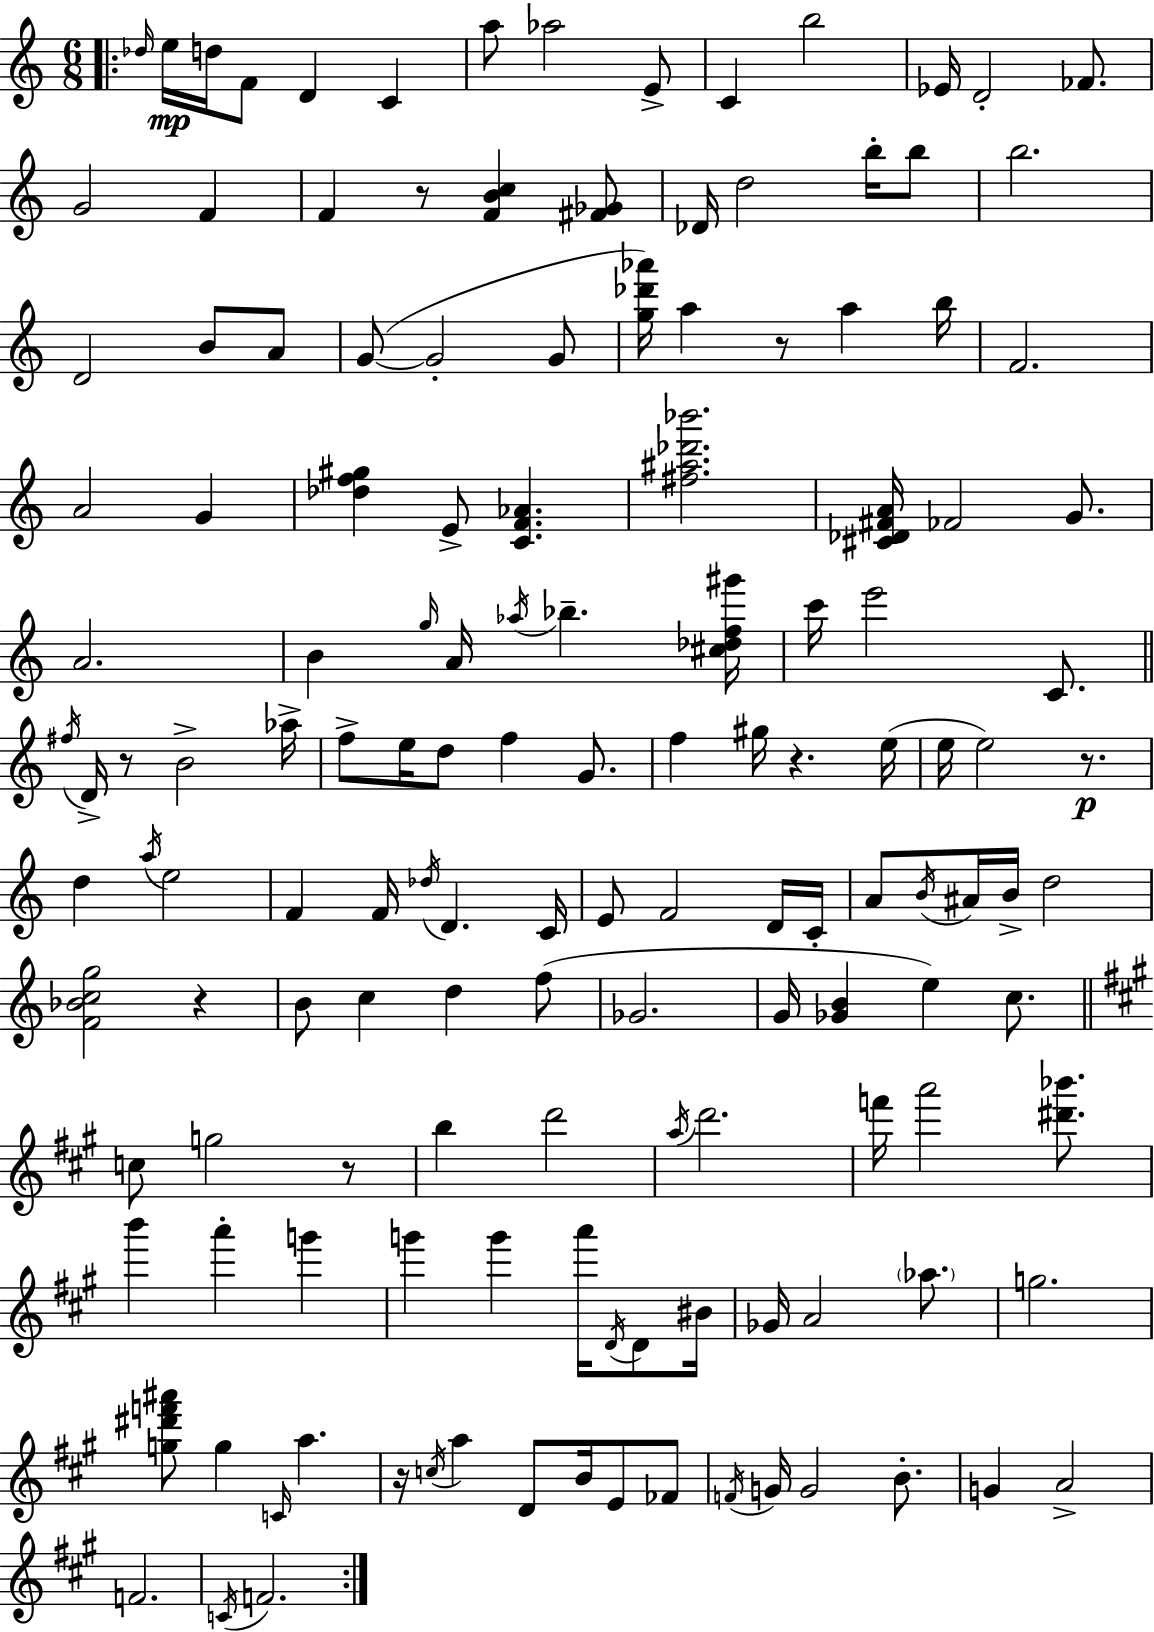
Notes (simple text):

{Db5/s} E5/s D5/s F4/e D4/q C4/q A5/e Ab5/h E4/e C4/q B5/h Eb4/s D4/h Fb4/e. G4/h F4/q F4/q R/e [F4,B4,C5]/q [F#4,Gb4]/e Db4/s D5/h B5/s B5/e B5/h. D4/h B4/e A4/e G4/e G4/h G4/e [G5,Db6,Ab6]/s A5/q R/e A5/q B5/s F4/h. A4/h G4/q [Db5,F5,G#5]/q E4/e [C4,F4,Ab4]/q. [F#5,A#5,Db6,Bb6]/h. [C#4,Db4,F#4,A4]/s Fb4/h G4/e. A4/h. B4/q {G5/s} A4/s {Ab5/s} Bb5/q. [C#5,Db5,F5,G#6]/s C6/s E6/h C4/e. {F#5/s} D4/s R/e B4/h Ab5/s F5/e E5/s D5/e F5/q G4/e. F5/q G#5/s R/q. E5/s E5/s E5/h R/e. D5/q {A5/s} E5/h F4/q F4/s {Db5/s} D4/q. C4/s E4/e F4/h D4/s C4/s A4/e {B4/s} A#4/s B4/s D5/h [F4,Bb4,C5,G5]/h R/q B4/e C5/q D5/q F5/e Gb4/h. G4/s [Gb4,B4]/q E5/q C5/e. C5/e G5/h R/e B5/q D6/h {A5/s} D6/h. F6/s A6/h [D#6,Bb6]/e. B6/q A6/q G6/q G6/q G6/q A6/s {D4/s} D4/e B#4/s Gb4/s A4/h Ab5/e. G5/h. [G5,D#6,F6,A#6]/e G5/q {C4/s} A5/q. R/s {C5/s} A5/q D4/e B4/s E4/e Fb4/e {F4/s} G4/s G4/h B4/e. G4/q A4/h F4/h. {C4/s} F4/h.